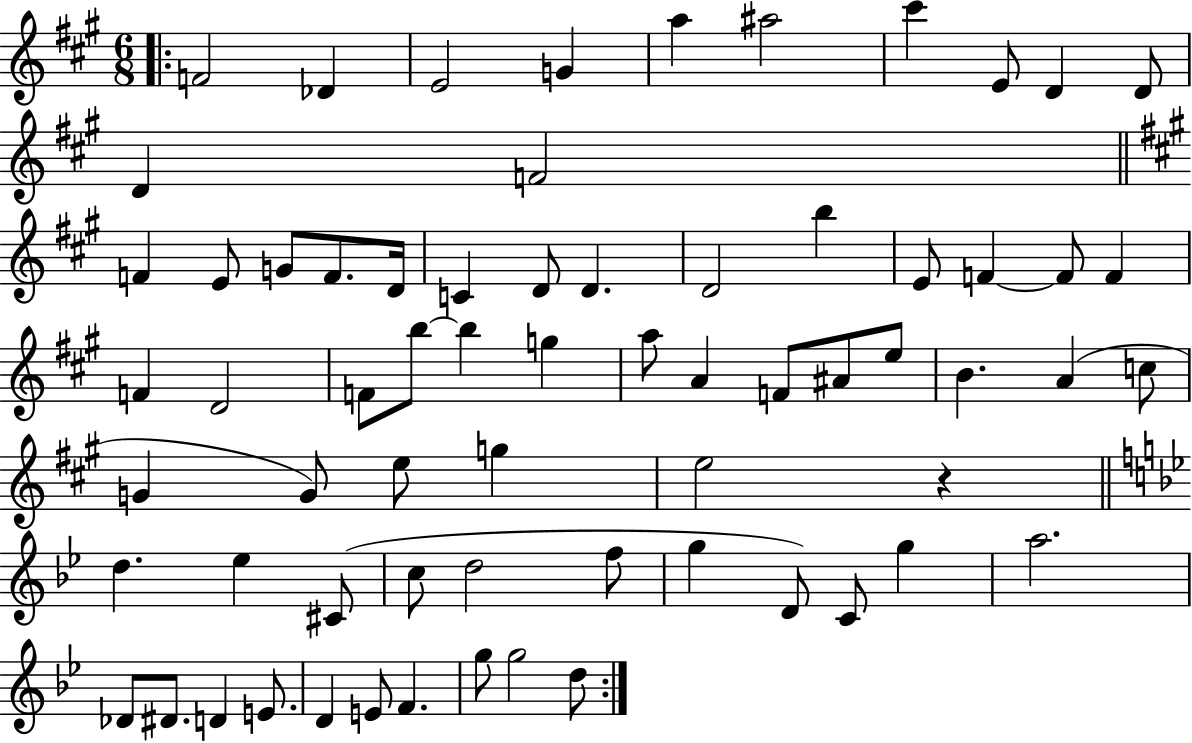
F4/h Db4/q E4/h G4/q A5/q A#5/h C#6/q E4/e D4/q D4/e D4/q F4/h F4/q E4/e G4/e F4/e. D4/s C4/q D4/e D4/q. D4/h B5/q E4/e F4/q F4/e F4/q F4/q D4/h F4/e B5/e B5/q G5/q A5/e A4/q F4/e A#4/e E5/e B4/q. A4/q C5/e G4/q G4/e E5/e G5/q E5/h R/q D5/q. Eb5/q C#4/e C5/e D5/h F5/e G5/q D4/e C4/e G5/q A5/h. Db4/e D#4/e. D4/q E4/e. D4/q E4/e F4/q. G5/e G5/h D5/e